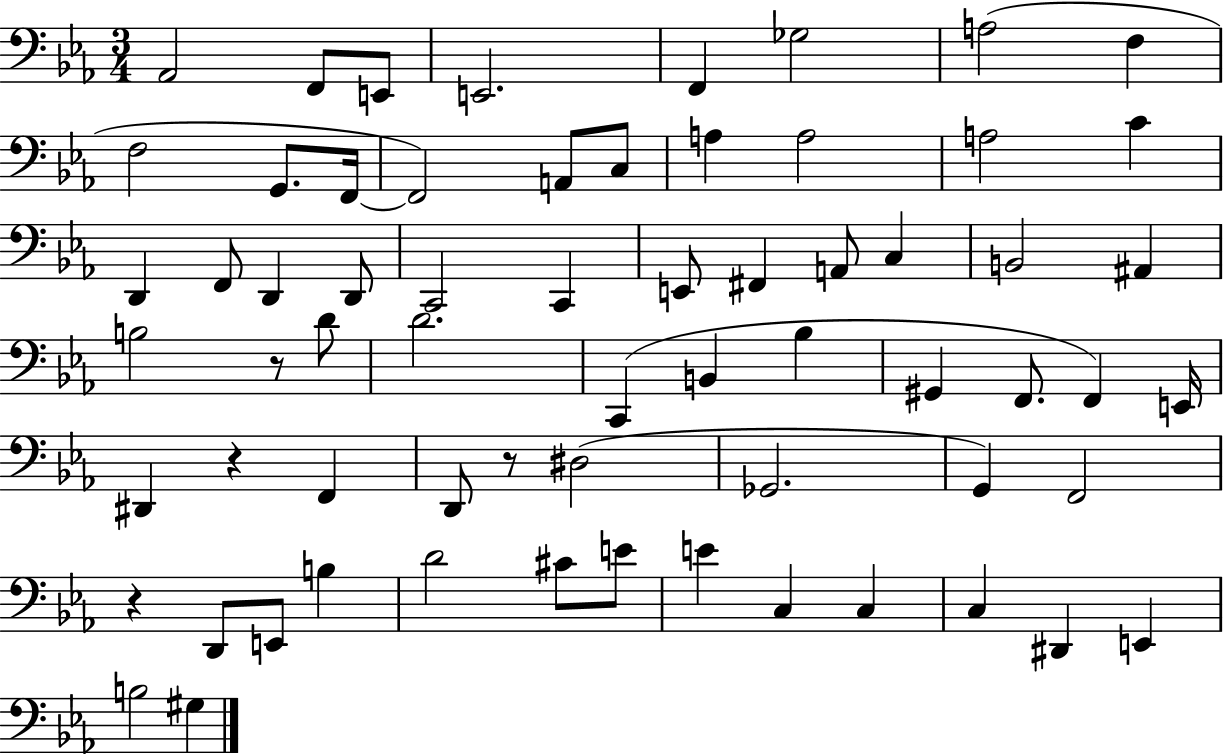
{
  \clef bass
  \numericTimeSignature
  \time 3/4
  \key ees \major
  aes,2 f,8 e,8 | e,2. | f,4 ges2 | a2( f4 | \break f2 g,8. f,16~ | f,2) a,8 c8 | a4 a2 | a2 c'4 | \break d,4 f,8 d,4 d,8 | c,2 c,4 | e,8 fis,4 a,8 c4 | b,2 ais,4 | \break b2 r8 d'8 | d'2. | c,4( b,4 bes4 | gis,4 f,8. f,4) e,16 | \break dis,4 r4 f,4 | d,8 r8 dis2( | ges,2. | g,4) f,2 | \break r4 d,8 e,8 b4 | d'2 cis'8 e'8 | e'4 c4 c4 | c4 dis,4 e,4 | \break b2 gis4 | \bar "|."
}